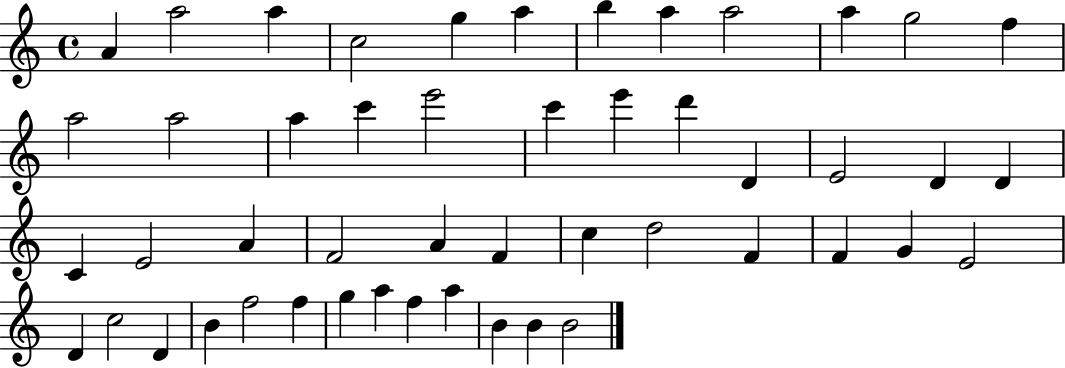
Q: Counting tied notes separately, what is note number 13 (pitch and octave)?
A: A5